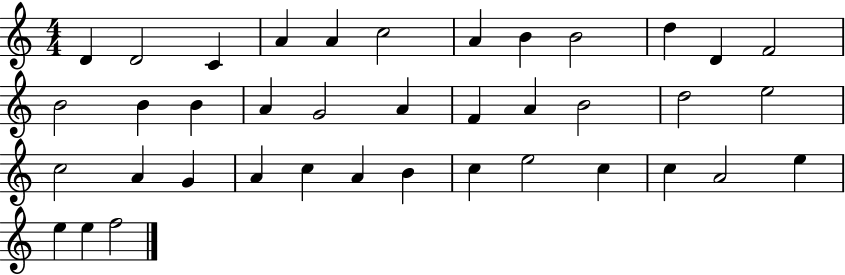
{
  \clef treble
  \numericTimeSignature
  \time 4/4
  \key c \major
  d'4 d'2 c'4 | a'4 a'4 c''2 | a'4 b'4 b'2 | d''4 d'4 f'2 | \break b'2 b'4 b'4 | a'4 g'2 a'4 | f'4 a'4 b'2 | d''2 e''2 | \break c''2 a'4 g'4 | a'4 c''4 a'4 b'4 | c''4 e''2 c''4 | c''4 a'2 e''4 | \break e''4 e''4 f''2 | \bar "|."
}